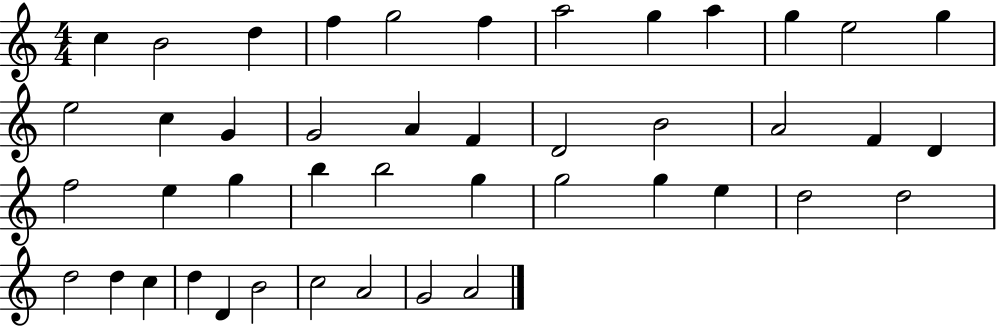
C5/q B4/h D5/q F5/q G5/h F5/q A5/h G5/q A5/q G5/q E5/h G5/q E5/h C5/q G4/q G4/h A4/q F4/q D4/h B4/h A4/h F4/q D4/q F5/h E5/q G5/q B5/q B5/h G5/q G5/h G5/q E5/q D5/h D5/h D5/h D5/q C5/q D5/q D4/q B4/h C5/h A4/h G4/h A4/h